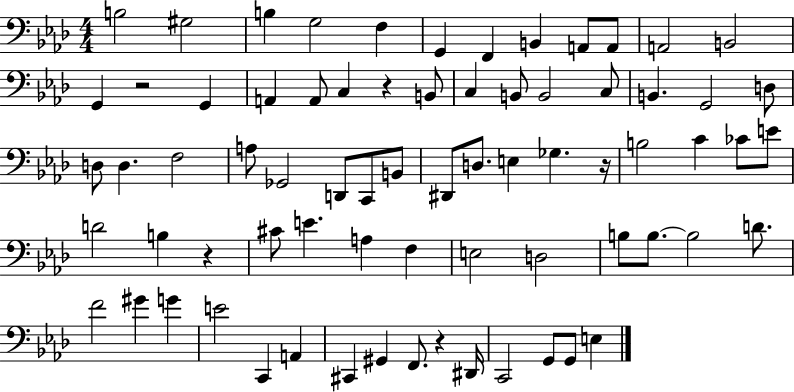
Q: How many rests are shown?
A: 5